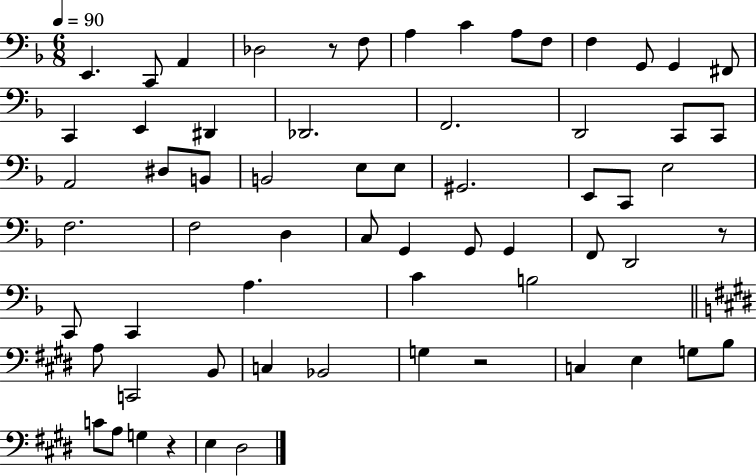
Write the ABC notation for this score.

X:1
T:
M:6/8
L:1/8
Q:1/4=90
K:F clef=bass
E,,3 C,, A,,2 | _D,4 z F, | A,2 C2 A, F, | F,2 G,, G,,2 ^F,, |
C,,2 E,,2 ^D,,2 | _D,,6 | F,,6 | D,,4 C,, C,, |
A,,4 ^D, =B,, | =B,,4 E, E, | ^G,,6 | E,, C,, E,4 |
F,6 | F,4 D,2 | C, G,,2 G,, G,,2 | F,, D,,4 z |
C,, C,,2 A,3 | C2 =B,4 ||
K:E clef=bass
A, =C,,4 B,, | =C,2 _B,,4 | =G,2 z4 | =C,2 E,2 =G, B, |
=C A, =G,2 z2 | E,2 D,4 |]